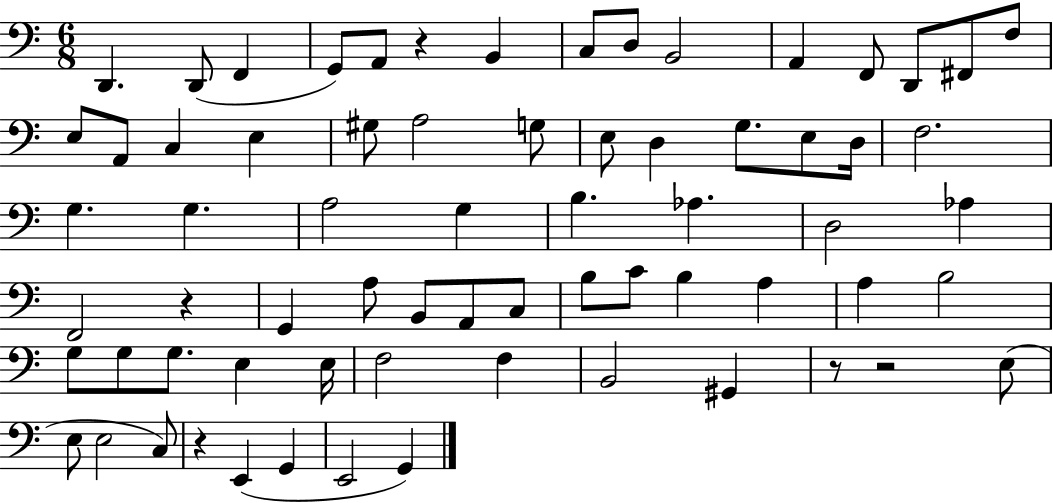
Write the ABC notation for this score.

X:1
T:
M:6/8
L:1/8
K:C clef=bass
D,,3 (D,, F,,2 | G,,) A,, z2 B,,2 | C, D, B,,4 | A,,2 F,, D,, ^F,, =F, |
E, A,, C,2 E,2 | ^G, A,4 =G, | E, D,2 G,3/2 E, D,/2 | F,6 |
G,3 G,3 | A,4 G,2 | B,3 _A,3 | D,4 _A,2 |
F,,4 z2 | G,,2 A, B,, A,, C, | B, C B,2 A,2 | A,2 B,4 |
G, G, G,3/2 E,2 E,/2 | F,4 F,2 | B,,4 ^G,,2 | z z4 (E, |
E, E,4 C,) | z2 (E,,2 G,,2 | E,,4 G,,2) |]